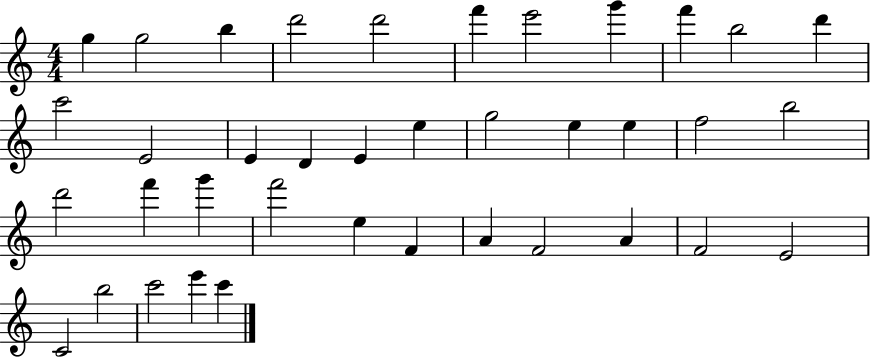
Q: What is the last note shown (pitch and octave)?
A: C6